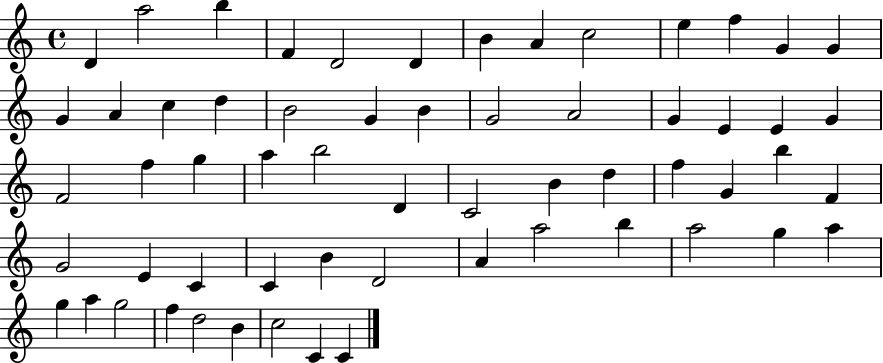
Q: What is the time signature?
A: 4/4